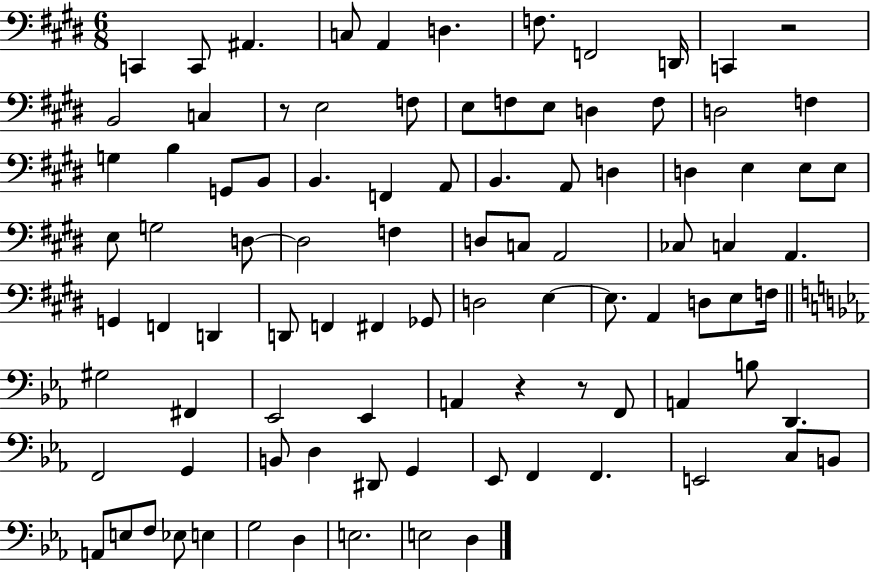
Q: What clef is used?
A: bass